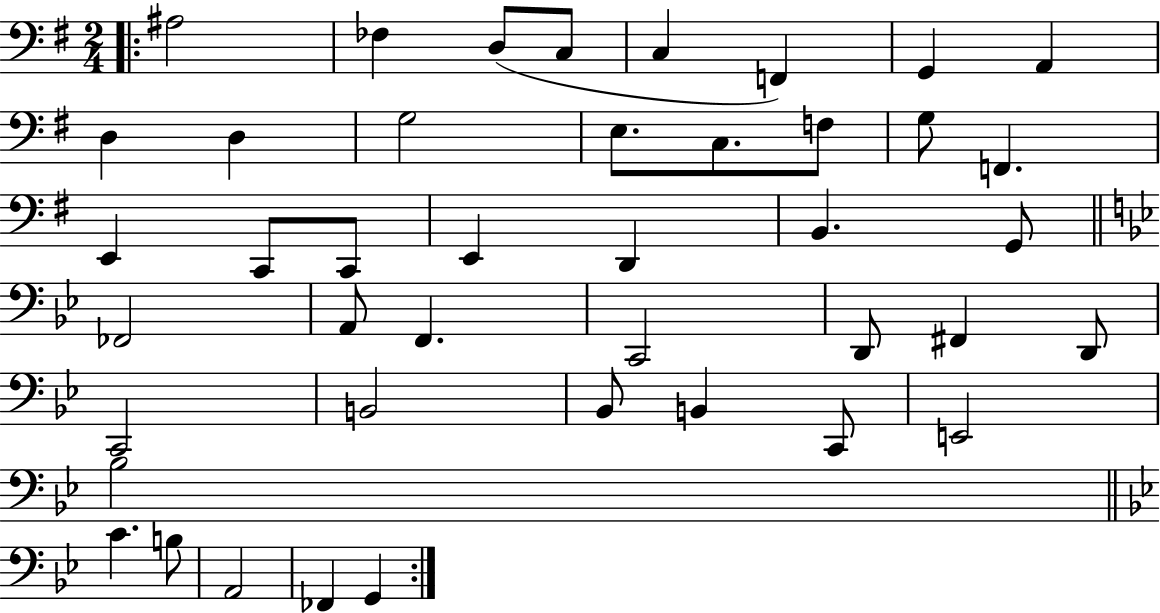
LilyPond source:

{
  \clef bass
  \numericTimeSignature
  \time 2/4
  \key g \major
  \repeat volta 2 { \bar ".|:" ais2 | fes4 d8( c8 | c4 f,4) | g,4 a,4 | \break d4 d4 | g2 | e8. c8. f8 | g8 f,4. | \break e,4 c,8 c,8 | e,4 d,4 | b,4. g,8 | \bar "||" \break \key bes \major fes,2 | a,8 f,4. | c,2 | d,8 fis,4 d,8 | \break c,2 | b,2 | bes,8 b,4 c,8 | e,2 | \break bes2 | \bar "||" \break \key bes \major c'4. b8 | a,2 | fes,4 g,4 | }
}